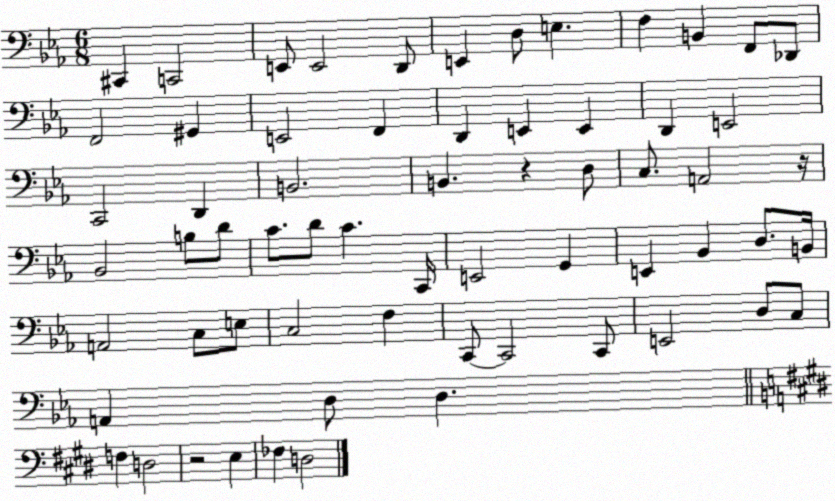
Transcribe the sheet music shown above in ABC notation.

X:1
T:
M:6/8
L:1/8
K:Eb clef=bass
^C,,2 =C,,4 | =E,, =E,,4 D,, | =E,,2 D, =E,3 | F,2 =B,,2 F,, _D,, |
F,,4 ^G,,2 | =E,,4 F,,2 | D,,2 =E,,2 =E,,2 | D,,2 =E,,4 |
C,,4 D,,2 | =B,,6 | =B,,3 z2 D, | C,3/2 =A,,4 z/2 |
B,,4 =B, D | C3/2 D C3 C,,/2 | =E,,4 G,,2 | =E,,2 B,,2 D,3/2 =B,,/2 |
=A,,4 C, =E, | C,4 F,2 | C,,- C,,4 C,, | =E,,4 D, C, |
=A,,2 D, D,3 ||
K:E clef=bass
=F,2 =D,4 | z4 E,2 | _F,2 =D,4 |]